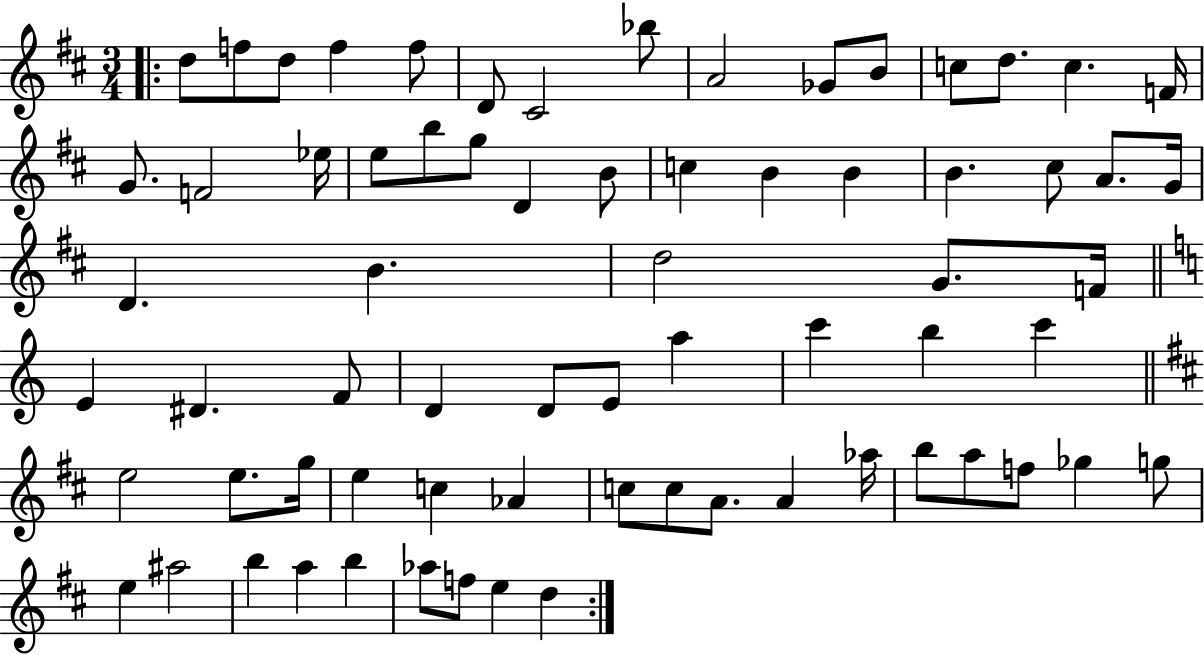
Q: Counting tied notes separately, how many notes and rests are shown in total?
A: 70